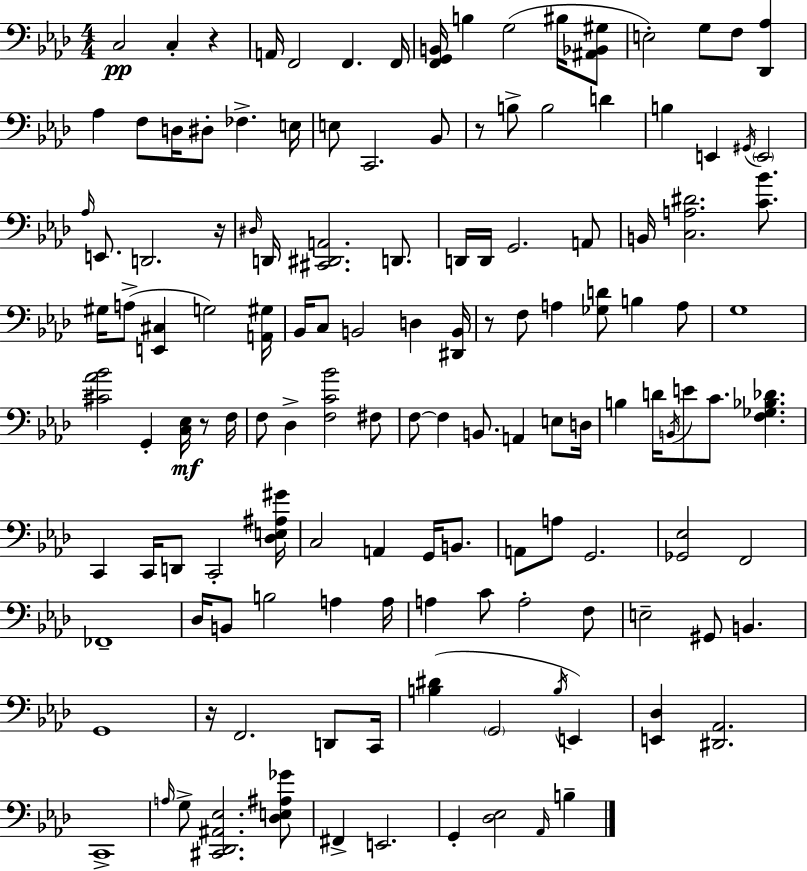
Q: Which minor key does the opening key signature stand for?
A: F minor